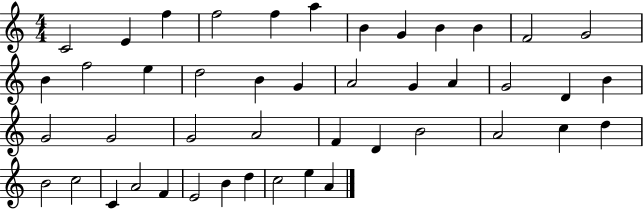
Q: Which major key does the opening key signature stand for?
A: C major